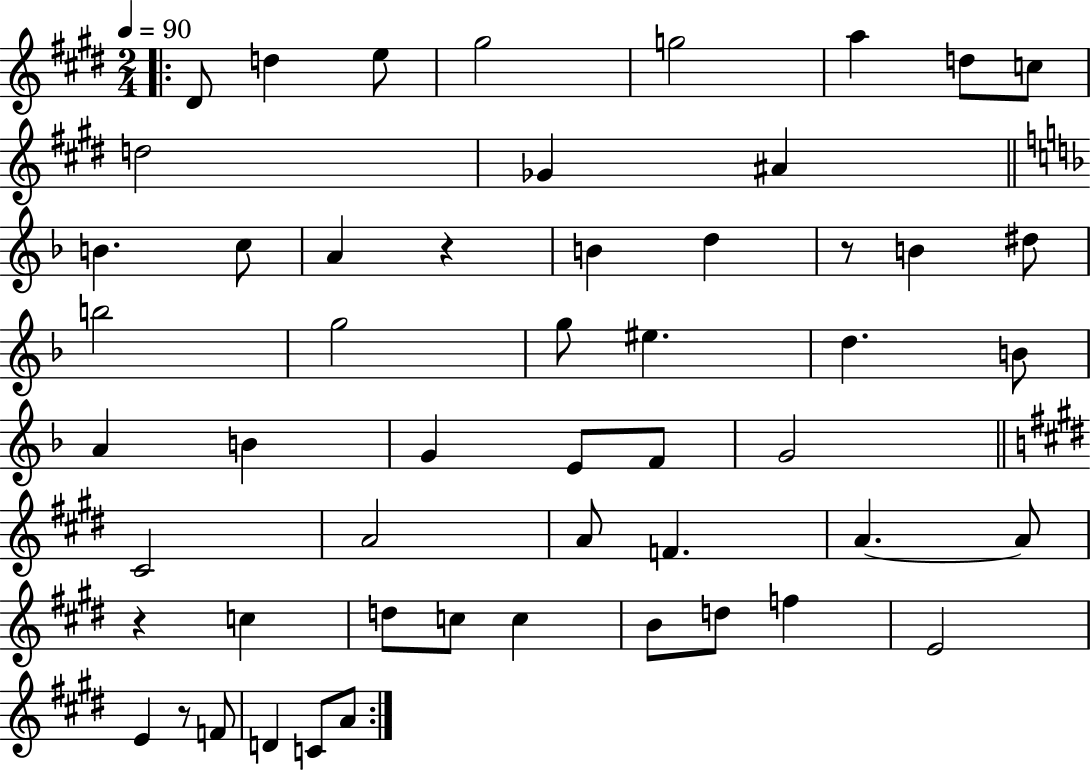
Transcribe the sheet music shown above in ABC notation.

X:1
T:
M:2/4
L:1/8
Q:1/4=90
K:E
|: D =d2 e | g4 | =g4 | a2 =d =c |
=d4 | _G2 ^A2 ||
K:Dm
=B3 c | A2 z2 | =B2 d2 | z =B2 ^d |
=b4 | g4 | g ^e3 | d3 =B |
A2 =B2 | G2 E F | G4 ||
K:E
C4 | A4 | A =F3 | A3- A |
z2 =c2 | =d =c =c2 | B =d =f2 | E4 |
E2 z =F | =D2 =C A :|